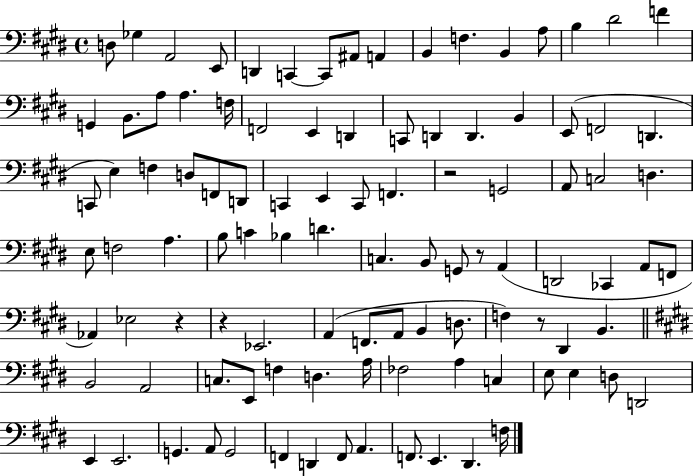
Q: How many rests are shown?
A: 5